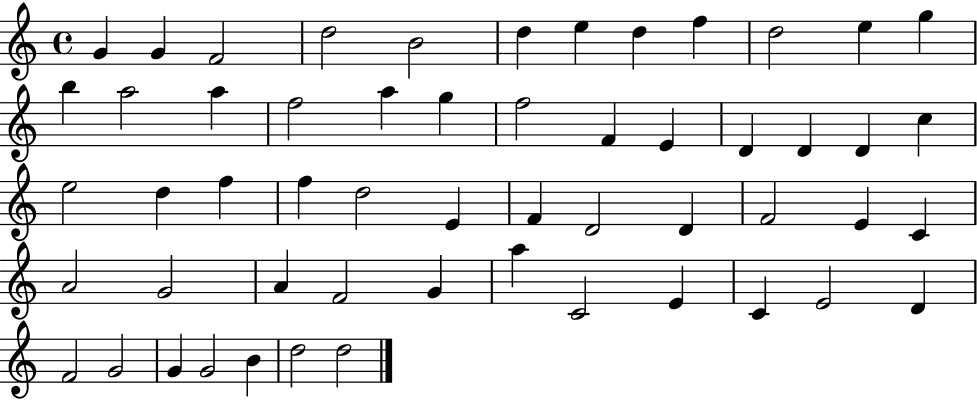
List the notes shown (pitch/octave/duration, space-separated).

G4/q G4/q F4/h D5/h B4/h D5/q E5/q D5/q F5/q D5/h E5/q G5/q B5/q A5/h A5/q F5/h A5/q G5/q F5/h F4/q E4/q D4/q D4/q D4/q C5/q E5/h D5/q F5/q F5/q D5/h E4/q F4/q D4/h D4/q F4/h E4/q C4/q A4/h G4/h A4/q F4/h G4/q A5/q C4/h E4/q C4/q E4/h D4/q F4/h G4/h G4/q G4/h B4/q D5/h D5/h